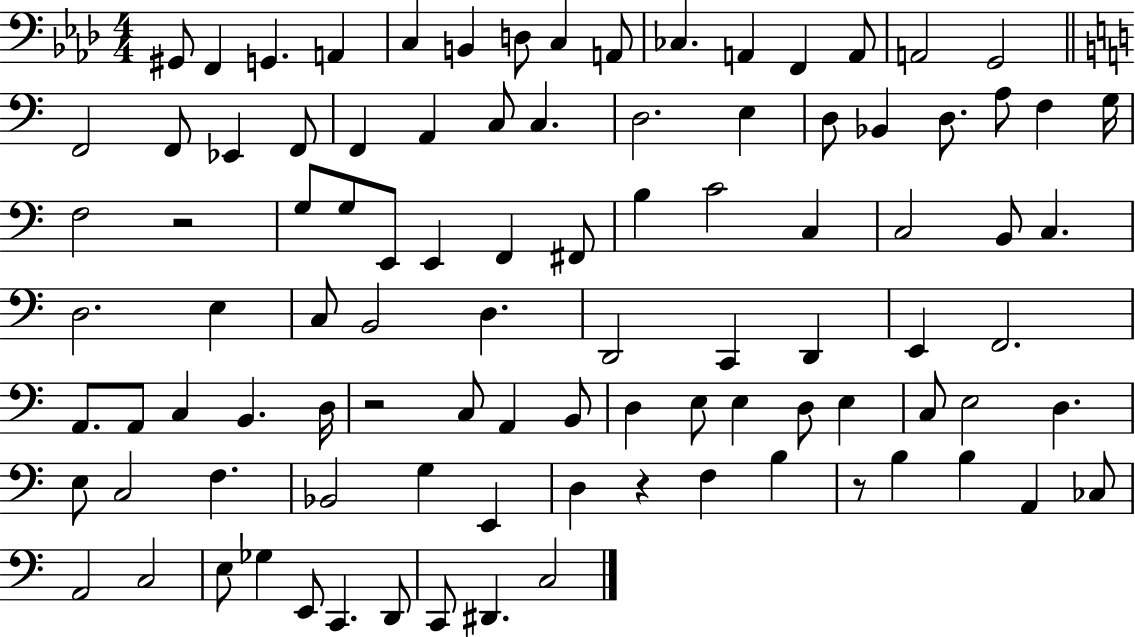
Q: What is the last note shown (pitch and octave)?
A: C3